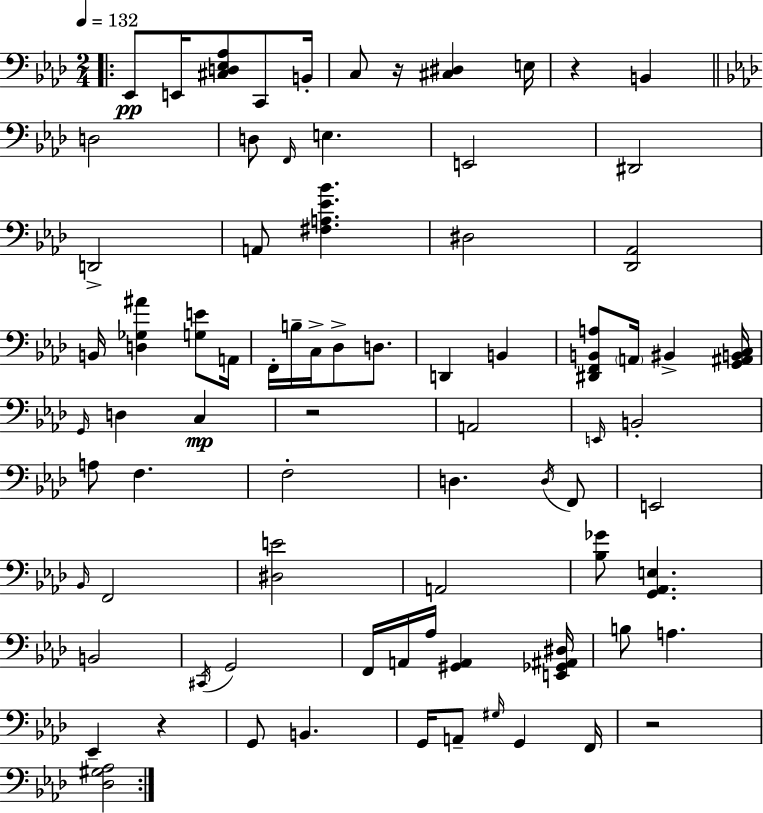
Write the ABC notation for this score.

X:1
T:
M:2/4
L:1/8
Q:1/4=132
K:Fm clef=bass
|: !pp!E,, =E,,/2 [^C,=D,_E,A,] =C,, .=B,,/2 | C, z/2 [^C,^D,]2 =E,/2 | z2 =B,,2 ||
K:Fm clef=bass
=D,4 | =D, {F,,/2} =E,3 | =E,,4 | ^D,,4 |
!accent!=D,,4 | =A,, [^F,=A,EB]3 | ^D,4 | [D,,A,,]4 |
=B,,/2 [=D,_G,^A]2 [=G,=E] =A,,/2 | .F,,/2 !tenuto!=B,/2 !accent!C,/2 !accent!D, =D,3/2 | =D,,2 =B,,2 | [^D,,F,,=B,,=A,] =A,,/2 !accent!^B,,2 [G,,^A,,=B,,C,]/2 |
{G,,/2} =D,2 !mp!C,2 | z4 | =A,,4 | {=E,,/2} .=B,,4 |
=A, F,3 | .F,4 | =D,3 {/=D,/2} F,, | =E,,4 |
{B,,/2} F,,4 | [^D,=E]4 | =A,,4 | [B,_G] [=G,,A,,=E,]3 |
=B,,4 | {/^C,,/2} G,,4 | F,,/2 =A,,/2 _A,/2 [^G,,=A,,]2 [=E,,_G,,^A,,^D,]/2 | =B, =A,3 |
!tenuto!E,,2 z2 | G,, =B,,3 | G,,/2 !tenuto!=A,, {^G,/2} =G,,2 F,,/2 | z4 |
[D,^G,A,]4 :|